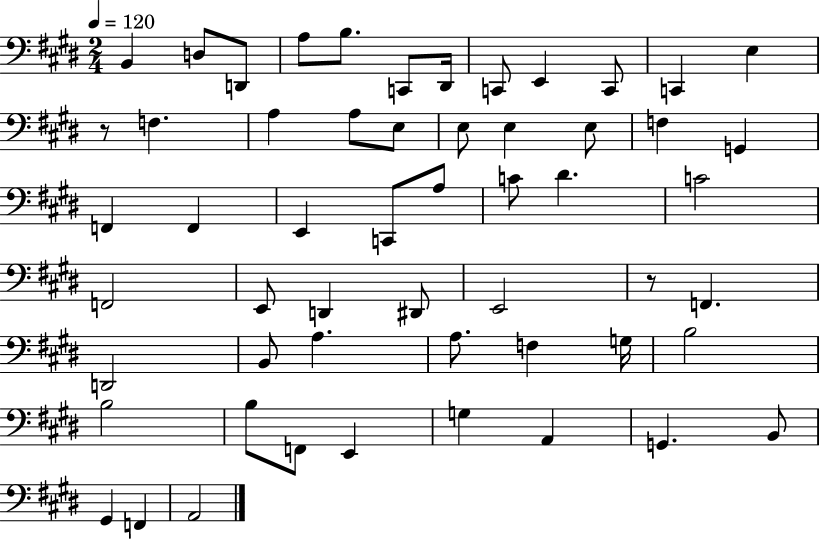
B2/q D3/e D2/e A3/e B3/e. C2/e D#2/s C2/e E2/q C2/e C2/q E3/q R/e F3/q. A3/q A3/e E3/e E3/e E3/q E3/e F3/q G2/q F2/q F2/q E2/q C2/e A3/e C4/e D#4/q. C4/h F2/h E2/e D2/q D#2/e E2/h R/e F2/q. D2/h B2/e A3/q. A3/e. F3/q G3/s B3/h B3/h B3/e F2/e E2/q G3/q A2/q G2/q. B2/e G#2/q F2/q A2/h